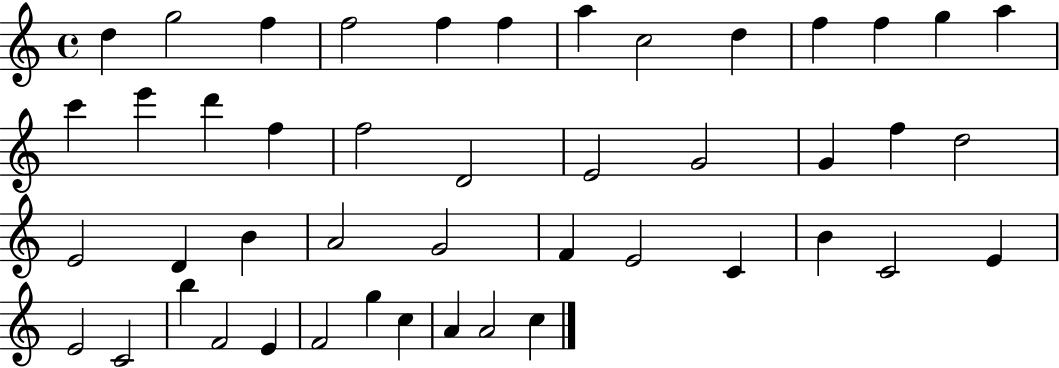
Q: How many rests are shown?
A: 0